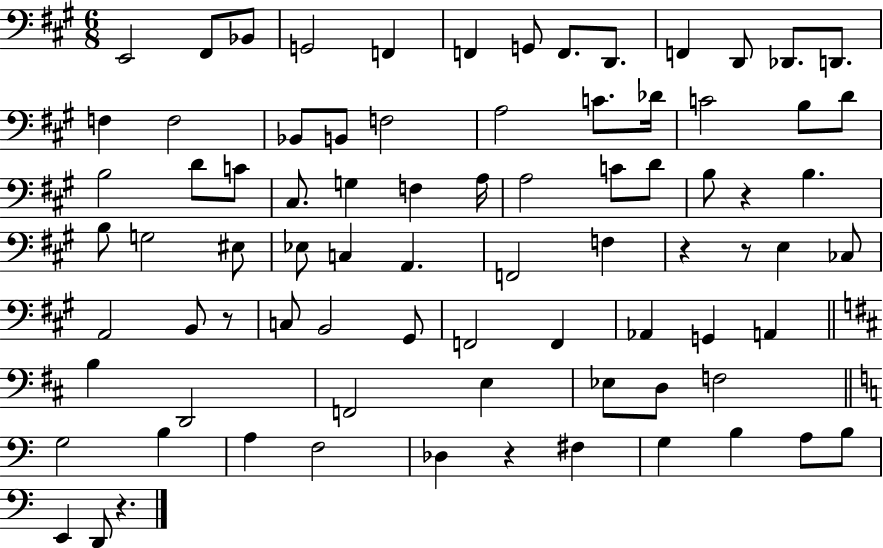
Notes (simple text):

E2/h F#2/e Bb2/e G2/h F2/q F2/q G2/e F2/e. D2/e. F2/q D2/e Db2/e. D2/e. F3/q F3/h Bb2/e B2/e F3/h A3/h C4/e. Db4/s C4/h B3/e D4/e B3/h D4/e C4/e C#3/e. G3/q F3/q A3/s A3/h C4/e D4/e B3/e R/q B3/q. B3/e G3/h E#3/e Eb3/e C3/q A2/q. F2/h F3/q R/q R/e E3/q Cb3/e A2/h B2/e R/e C3/e B2/h G#2/e F2/h F2/q Ab2/q G2/q A2/q B3/q D2/h F2/h E3/q Eb3/e D3/e F3/h G3/h B3/q A3/q F3/h Db3/q R/q F#3/q G3/q B3/q A3/e B3/e E2/q D2/e R/q.